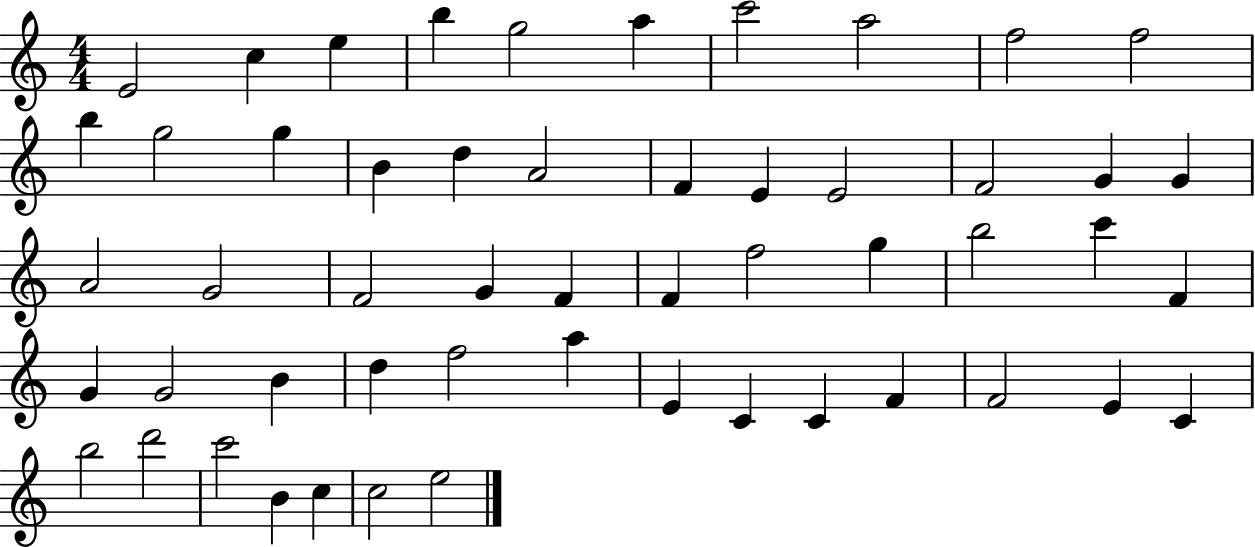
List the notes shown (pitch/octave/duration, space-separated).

E4/h C5/q E5/q B5/q G5/h A5/q C6/h A5/h F5/h F5/h B5/q G5/h G5/q B4/q D5/q A4/h F4/q E4/q E4/h F4/h G4/q G4/q A4/h G4/h F4/h G4/q F4/q F4/q F5/h G5/q B5/h C6/q F4/q G4/q G4/h B4/q D5/q F5/h A5/q E4/q C4/q C4/q F4/q F4/h E4/q C4/q B5/h D6/h C6/h B4/q C5/q C5/h E5/h